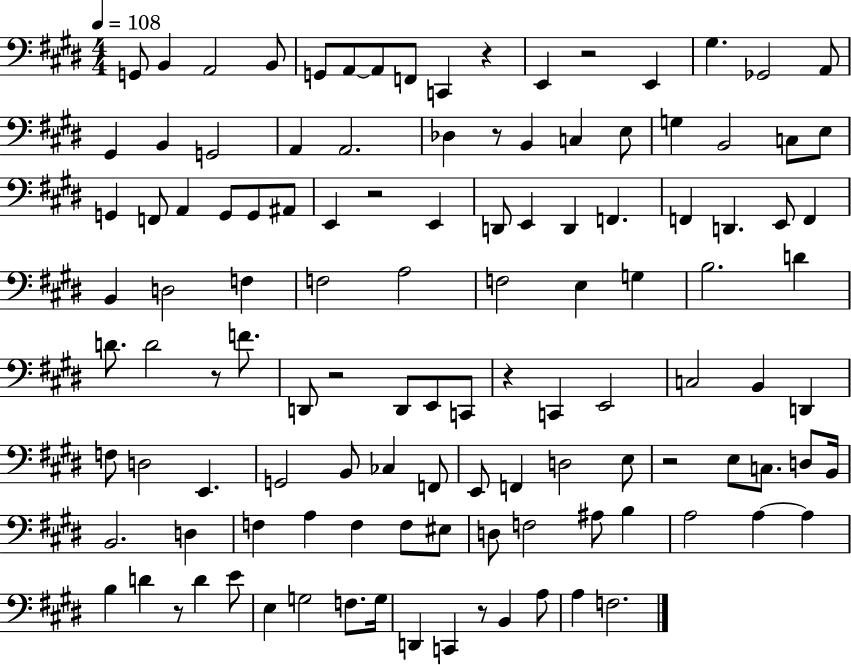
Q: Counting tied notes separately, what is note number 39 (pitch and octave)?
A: F2